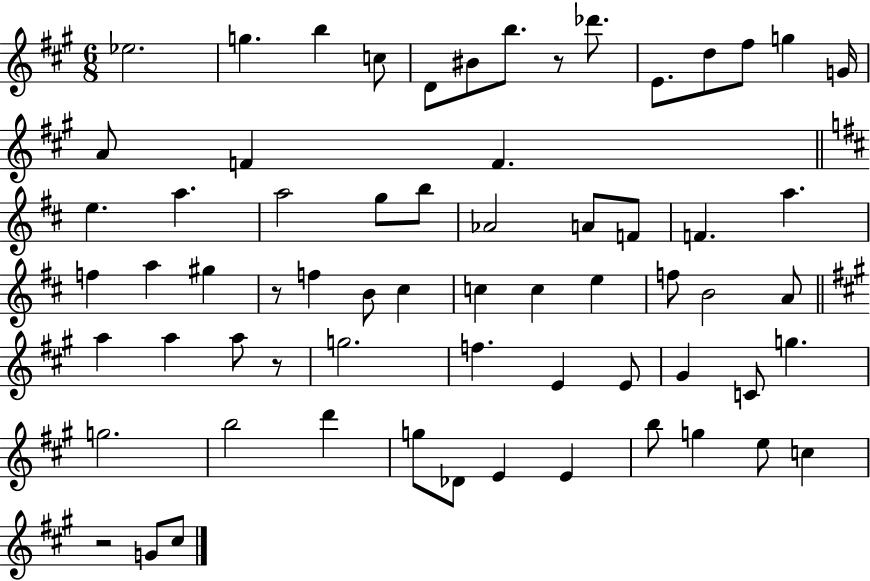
Eb5/h. G5/q. B5/q C5/e D4/e B#4/e B5/e. R/e Db6/e. E4/e. D5/e F#5/e G5/q G4/s A4/e F4/q F4/q. E5/q. A5/q. A5/h G5/e B5/e Ab4/h A4/e F4/e F4/q. A5/q. F5/q A5/q G#5/q R/e F5/q B4/e C#5/q C5/q C5/q E5/q F5/e B4/h A4/e A5/q A5/q A5/e R/e G5/h. F5/q. E4/q E4/e G#4/q C4/e G5/q. G5/h. B5/h D6/q G5/e Db4/e E4/q E4/q B5/e G5/q E5/e C5/q R/h G4/e C#5/e